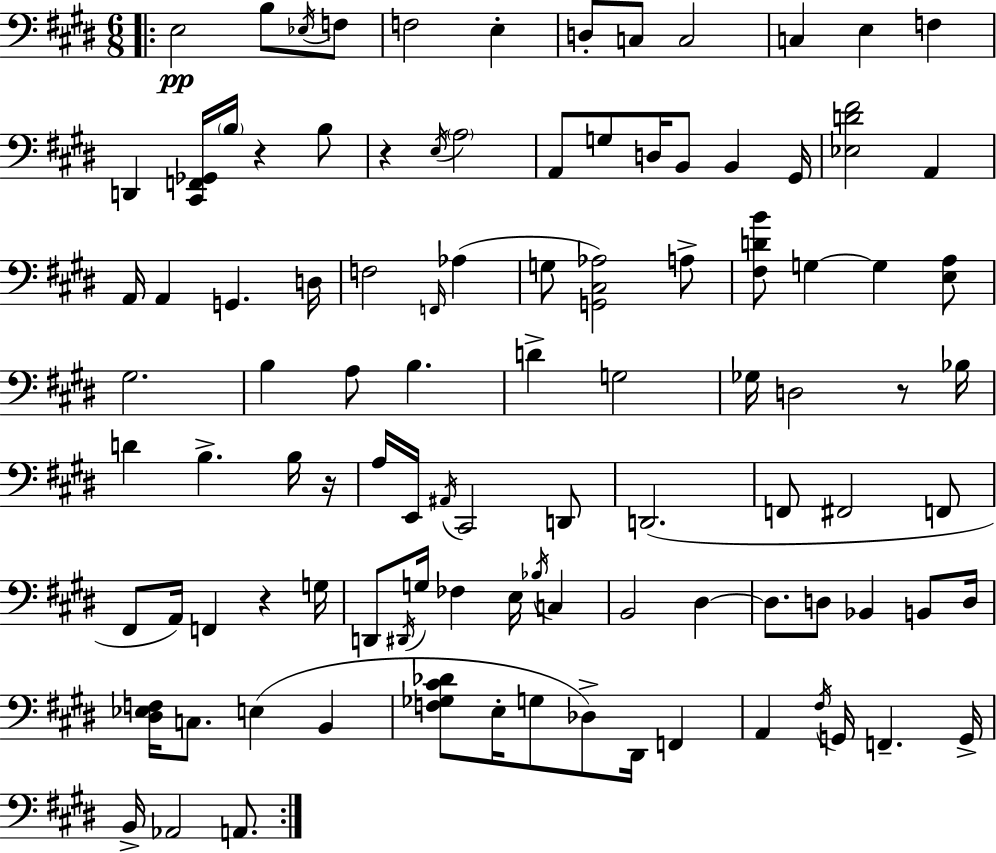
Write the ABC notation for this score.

X:1
T:
M:6/8
L:1/8
K:E clef=bass
|: !pp!E,4 B, {/_E,/2} =F, | =F,4 .E,2 | .=D, =C, =C,4 | =C,2 E,2 =F,2 |
=D,,2 [C,,=F,,_G,,]/2 B,/2 z2 B, | z2 {/E,/2} A,4 | A,, =G, =D,/2 B,, B,,2 ^G,,/2 | [_E,=DF]4 A,,2 |
A,,/2 A,,2 =G,,3 =D,/2 | =F,4 {=F,,/2} (_A,2 | =G, [=G,,C,_A,]4) !accent!=A, | [F,=DB] =G,2- =G,2 [E,A,] |
G,6 | B,2 A, B,3 | !accent!=D2 =G,4 | _G,/2 =D,4 z _B,/2 |
=D2 !accent!B,3 B,/2 z/2 | A,/2 E,,/2 {/^A,,/2} C,,4 =D,, | (=D,,6 | =F,, ^F,,4 =F,, |
F,, A,,/2) =F,,2 z2 =G,/2 | =D,, {/^D,,/2} =G,/2 _F,2 E,/2 {/_B,/2} =C,2 | B,,4 D,2- | D,3/2 =D, _B,,2 =B,, =D,/2 |
[D,_E,=F,]/2 =C,3/2 (=E,2 B,,2 | [=F,_G,C_D] .E,/2 =G, !accent!_D,) ^D,,/2 =F,,2 | A,,2 {/F,/2} =G,,/2 !tenuto!=F,,3 !accent!=G,,/2 | !accent!B,,/2 _A,,4 =A,,3/2 :|